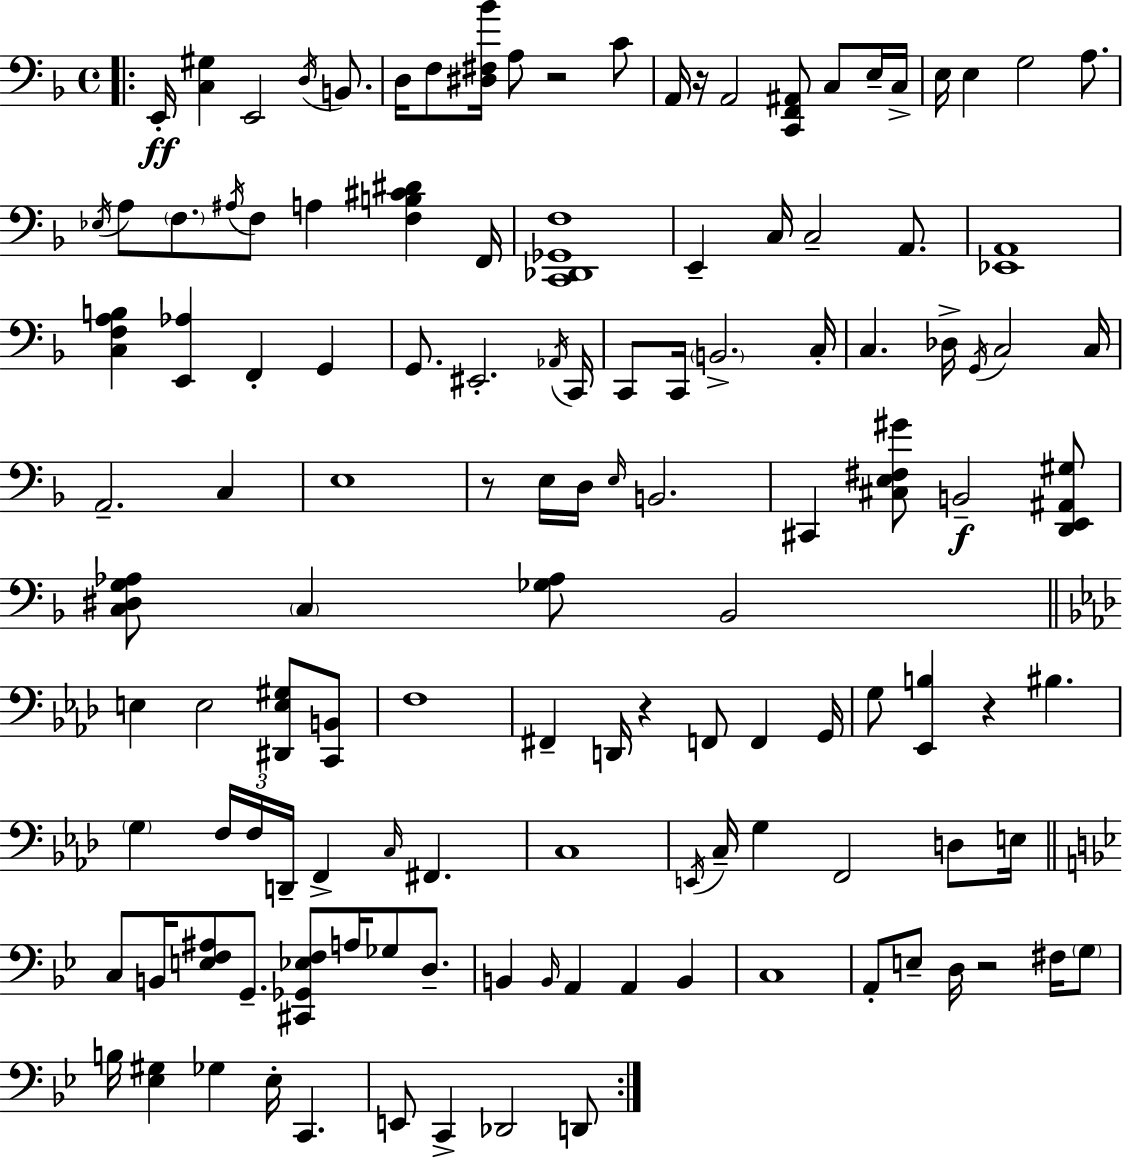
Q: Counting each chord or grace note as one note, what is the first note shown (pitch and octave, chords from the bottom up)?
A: E2